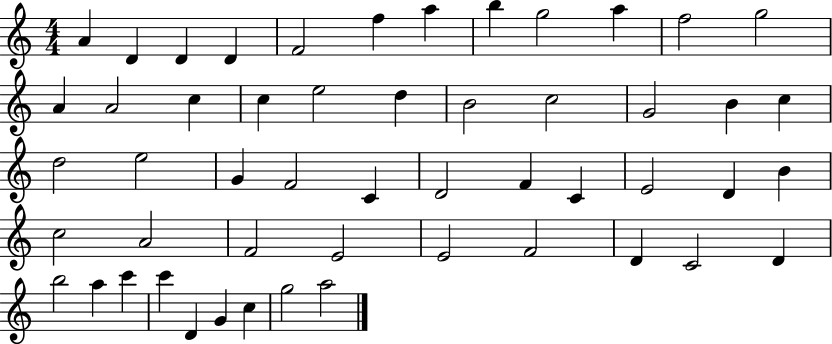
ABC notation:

X:1
T:
M:4/4
L:1/8
K:C
A2 D2 D2 D2 | F4 f2 a2 | b2 g4 a2 | f4 g4 |
A2 A4 c2 | c2 e4 d2 | B4 c4 | G4 B2 c2 |
d4 e4 | G2 F4 C2 | D4 F2 C2 | E4 D2 B2 |
c4 A4 | F4 E4 | E4 F4 | D2 C4 D2 |
b4 a2 c'2 | c'2 D2 G2 c2 | g4 a4 |]